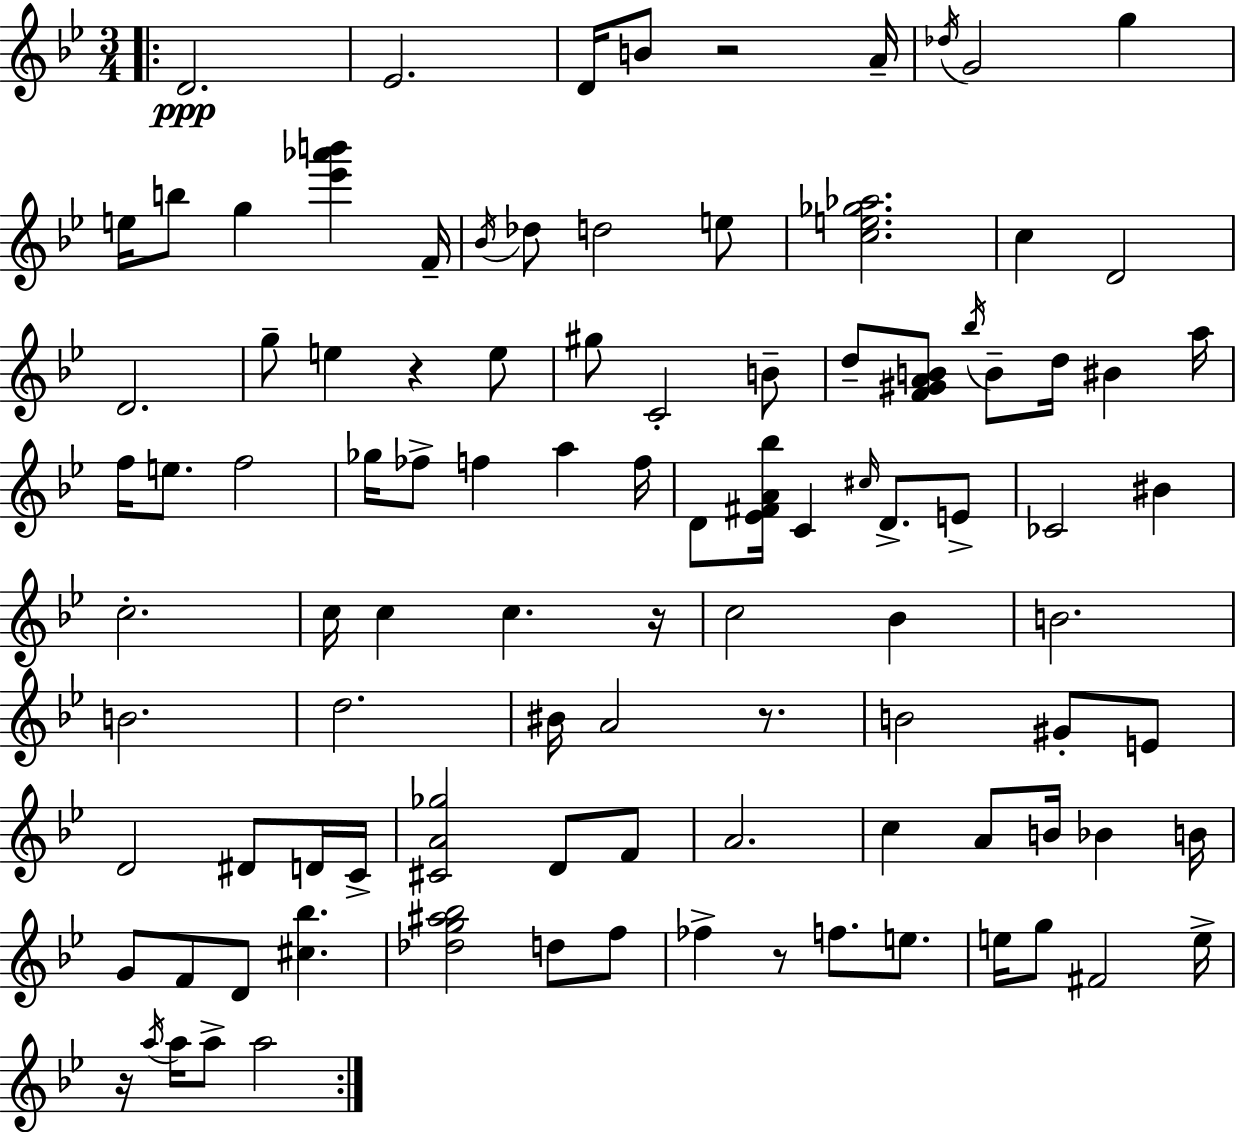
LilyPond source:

{
  \clef treble
  \numericTimeSignature
  \time 3/4
  \key bes \major
  \repeat volta 2 { \bar ".|:" d'2.\ppp | ees'2. | d'16 b'8 r2 a'16-- | \acciaccatura { des''16 } g'2 g''4 | \break e''16 b''8 g''4 <ees''' aes''' b'''>4 f'16-- | \acciaccatura { bes'16 } des''8 d''2 e''8 | <c'' e'' ges'' aes''>2. | c''4 d'2 | \break d'2. | g''8-- e''4 r4 e''8 | gis''8 c'2-. b'8-- | d''8-- <f' gis' a' b'>8 \acciaccatura { bes''16 } b'8-- d''16 bis'4 a''16 | \break f''16 e''8. f''2 | ges''16 fes''8-> f''4 a''4 f''16 | d'8 <ees' fis' a' bes''>16 c'4 \grace { cis''16 } d'8.-> e'8-> | ces'2 bis'4 | \break c''2.-. | c''16 c''4 c''4. r16 | c''2 bes'4 | b'2. | \break b'2. | d''2. | bis'16 a'2 r8. | b'2 gis'8-. e'8 | \break d'2 dis'8 d'16 c'16-> | <cis' a' ges''>2 d'8 f'8 | a'2. | c''4 a'8 b'16 bes'4 b'16 | \break g'8 f'8 d'8 <cis'' bes''>4. | <des'' g'' ais'' bes''>2 d''8 f''8 | fes''4-> r8 f''8. e''8. | e''16 g''8 fis'2 e''16-> | \break r16 \acciaccatura { a''16 } a''16 a''8-> a''2 | }
}